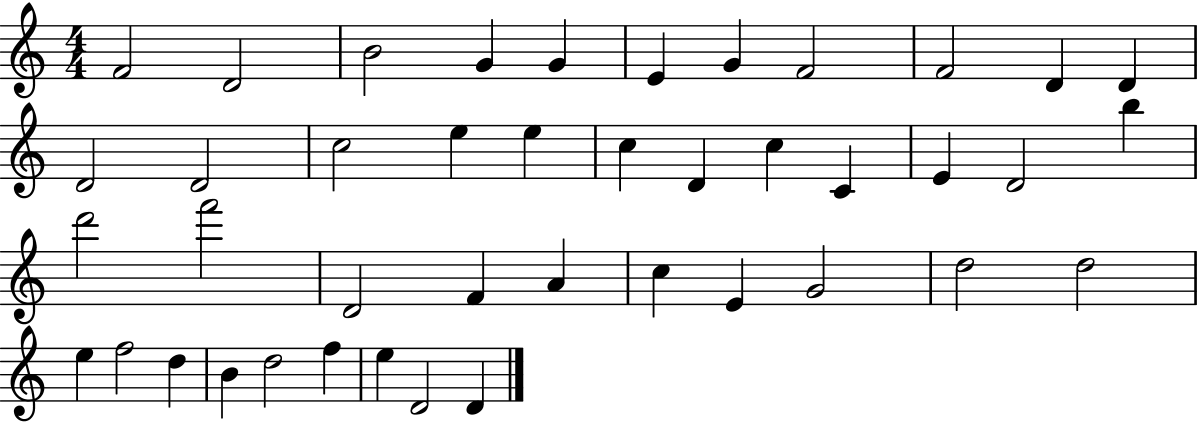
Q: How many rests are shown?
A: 0